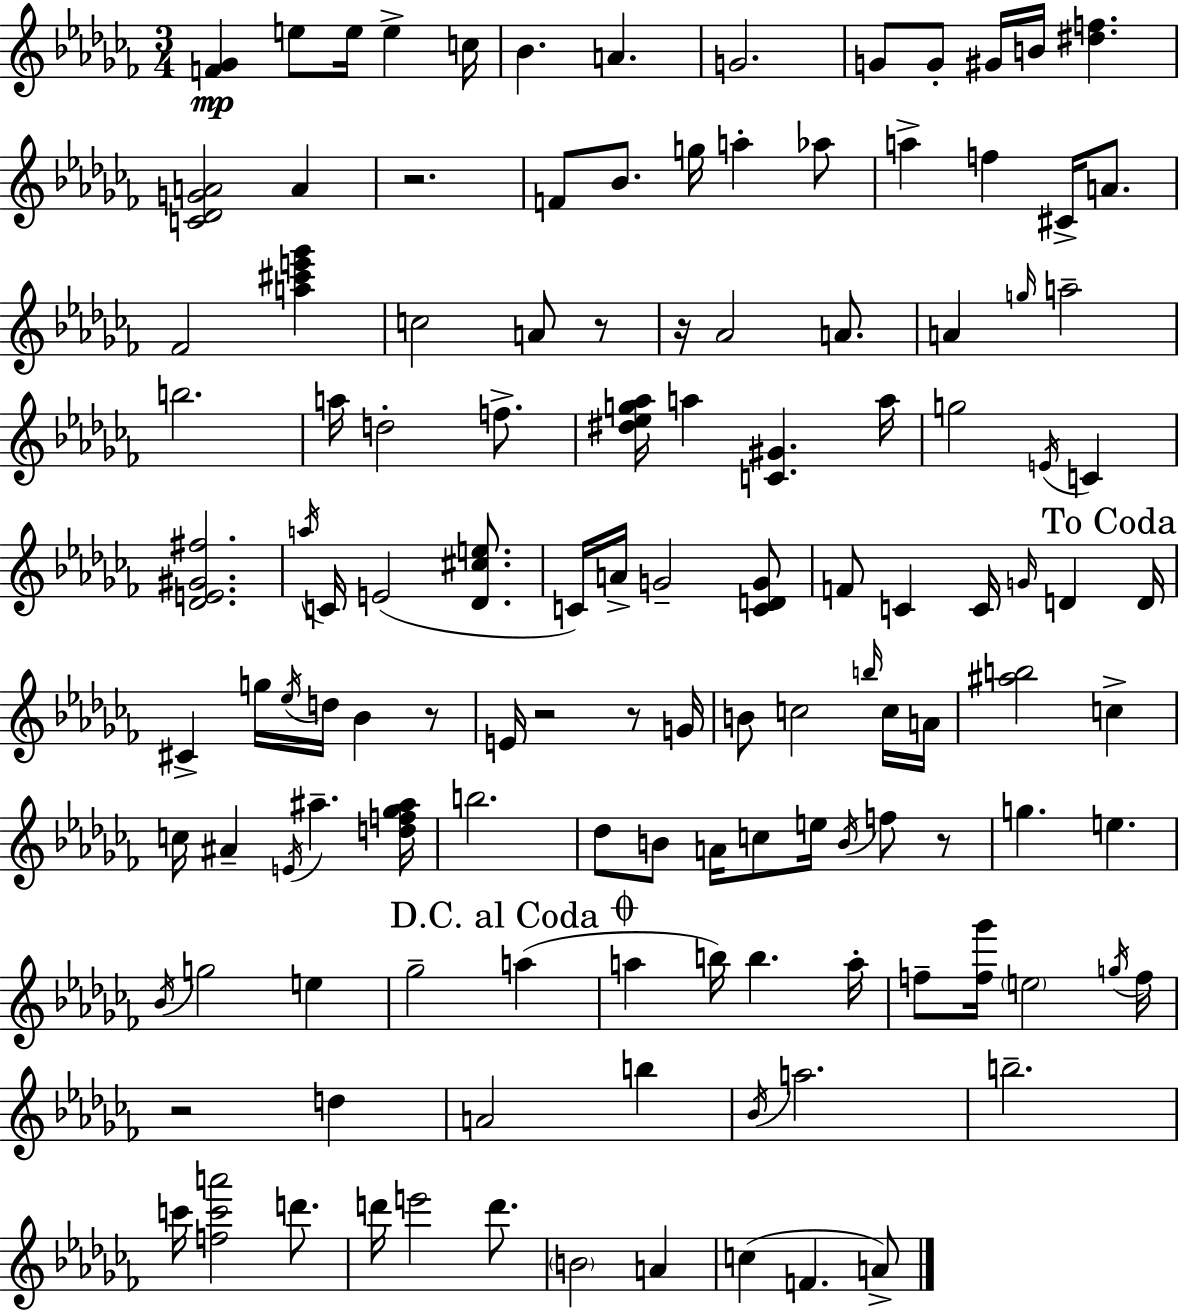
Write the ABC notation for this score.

X:1
T:
M:3/4
L:1/8
K:Abm
!mp![=FG]2 =e =e/2 !accent!=e2 =c/2 | B3 =A3 | =G6 | =G .=G ^G/2 =B/2 [^d=f]3 |
[=CD=G=A]4 =A2 | z6 | =F B3/2 =g/2 .=a2 _a | !accent!=a2 =f2 !accent!^C/2 =A3/2 |
F4 [=a^c'=e'g']2 | =c4 =A z | z/2 A4 =A3/2 | =A2 {=g/2} !tenuto!=a4 |
=b6 | =a/2 .=d4 !accent!=f3/2 | [^de=ga]/2 =a2 [=C^G]3 =a/2 | =g4 {/=E/2} =C2 |
[D=E^G^f]6 | {/=a/2} =C/2 (=E4 [D^c=e]3/2 | =C/2) !accent!=A/2 !tenuto!=G4 [=C=D=G] | =F =C2 =C/2 {=G/2} =D2 =D/2 "^To Coda"|
!accent!^C2 =g/2 {/e/2} =d/2 B2 z | =E/2 z4 z =G/2 | =B =c4 {=b/2} =c/2 =A/2 | [^a=b]4 !accent!=c2 |
=c/2 !tenuto!^A2 {/=E/2} !tenuto!^a3 [=d=fg^a]/2 | =b6 | d =B =A/2 =c =e/2 {/=B/2} =f z | =g3 =e3 |
{/B/2} =g4 =e2 | !tenuto!g4 (=a2 "^D.C. al Coda"| !coda!=a2 =b/2) =b3 .=a/2 | !tenuto!=f [=fg']/2 =e4 {/=g/2} =f/2 |
z4 =d2 | =A4 =b2 | {/B/2} =a6 | !tenuto!=b6 |
=c'/2 [=f=c'=a']4 =d'3/2 | =d'/2 =e'4 =d'3/2 | =B4 =A2 | (=c2 =F3 !accent!=A) |]